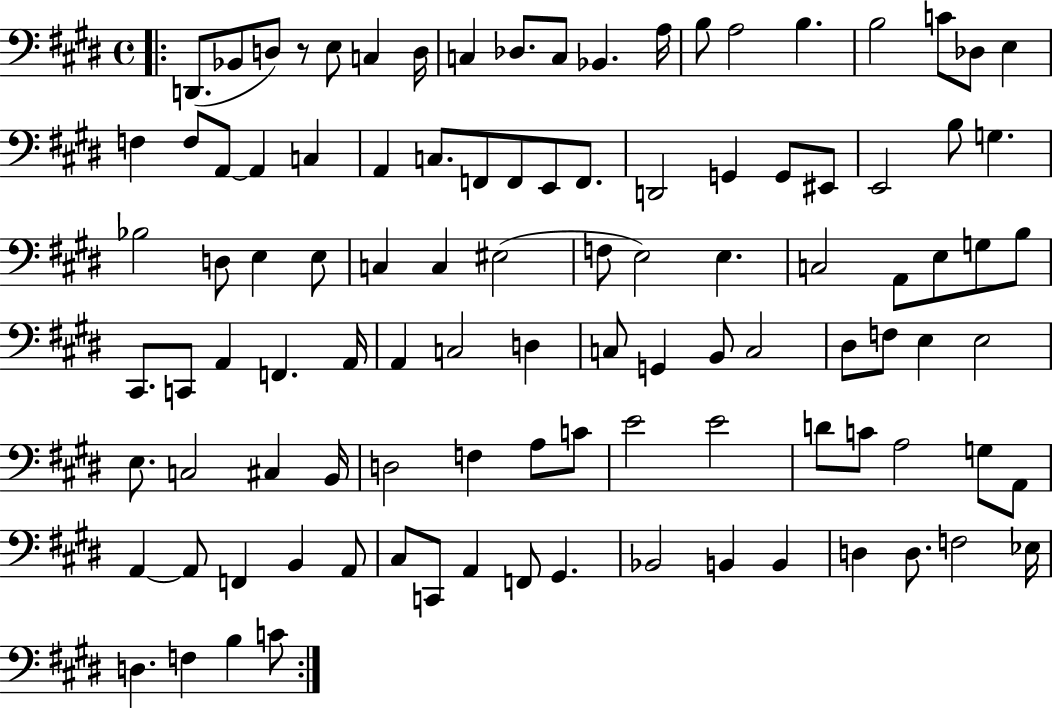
D2/e. Bb2/e D3/e R/e E3/e C3/q D3/s C3/q Db3/e. C3/e Bb2/q. A3/s B3/e A3/h B3/q. B3/h C4/e Db3/e E3/q F3/q F3/e A2/e A2/q C3/q A2/q C3/e. F2/e F2/e E2/e F2/e. D2/h G2/q G2/e E#2/e E2/h B3/e G3/q. Bb3/h D3/e E3/q E3/e C3/q C3/q E#3/h F3/e E3/h E3/q. C3/h A2/e E3/e G3/e B3/e C#2/e. C2/e A2/q F2/q. A2/s A2/q C3/h D3/q C3/e G2/q B2/e C3/h D#3/e F3/e E3/q E3/h E3/e. C3/h C#3/q B2/s D3/h F3/q A3/e C4/e E4/h E4/h D4/e C4/e A3/h G3/e A2/e A2/q A2/e F2/q B2/q A2/e C#3/e C2/e A2/q F2/e G#2/q. Bb2/h B2/q B2/q D3/q D3/e. F3/h Eb3/s D3/q. F3/q B3/q C4/e